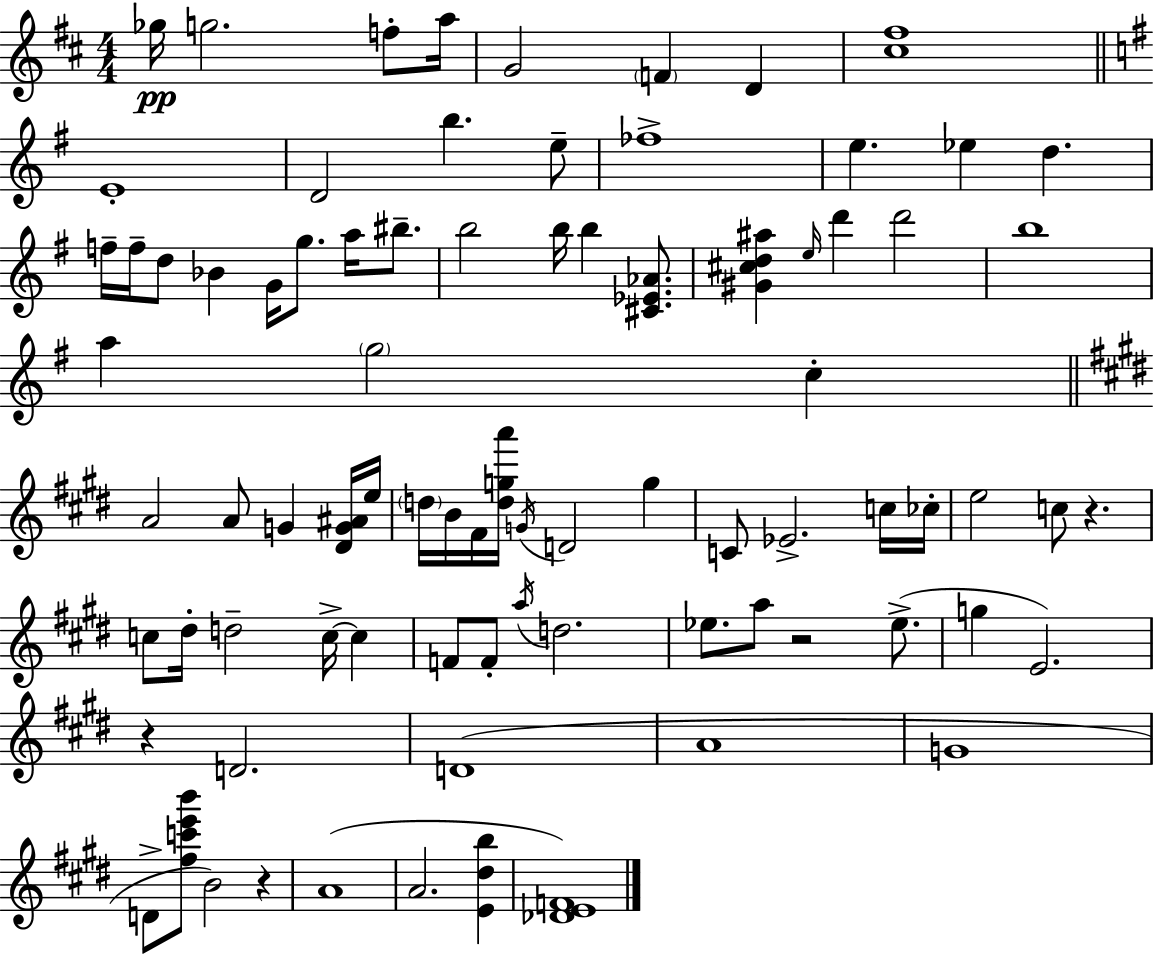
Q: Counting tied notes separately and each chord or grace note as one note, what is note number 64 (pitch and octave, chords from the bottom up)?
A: Eb5